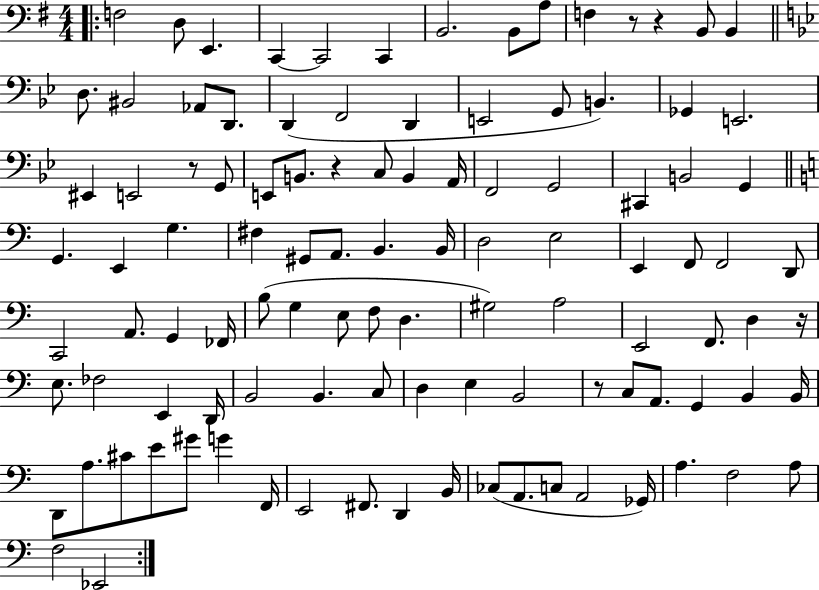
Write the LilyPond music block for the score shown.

{
  \clef bass
  \numericTimeSignature
  \time 4/4
  \key g \major
  \repeat volta 2 { \bar ".|:" f2 d8 e,4. | c,4~ c,2 c,4 | b,2. b,8 a8 | f4 r8 r4 b,8 b,4 | \break \bar "||" \break \key bes \major d8. bis,2 aes,8 d,8. | d,4( f,2 d,4 | e,2 g,8 b,4.) | ges,4 e,2. | \break eis,4 e,2 r8 g,8 | e,8 b,8. r4 c8 b,4 a,16 | f,2 g,2 | cis,4 b,2 g,4 | \break \bar "||" \break \key c \major g,4. e,4 g4. | fis4 gis,8 a,8. b,4. b,16 | d2 e2 | e,4 f,8 f,2 d,8 | \break c,2 a,8. g,4 fes,16 | b8( g4 e8 f8 d4. | gis2) a2 | e,2 f,8. d4 r16 | \break e8. fes2 e,4 d,16 | b,2 b,4. c8 | d4 e4 b,2 | r8 c8 a,8. g,4 b,4 b,16 | \break d,8 a8. cis'8 e'8 gis'8 g'4 f,16 | e,2 fis,8. d,4 b,16 | ces8( a,8. c8 a,2 ges,16) | a4. f2 a8 | \break f2 ees,2 | }
}